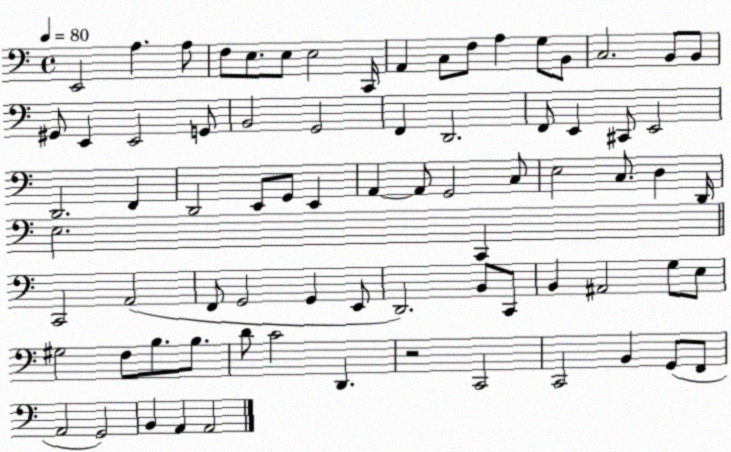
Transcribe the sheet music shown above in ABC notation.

X:1
T:
M:C
L:1/8
Q:1/4=80
K:C clef=bass
E,,4 A,3 A, | F, E,3/2 E, E,4 C,,/2 | A,,2 C, F, A,2 G, B,, | C,6 B,, B,, |
^G,, E,,2 E,,4 =G,, | B,,4 G,,4 | F,,2 D,,6 | F,, E,,2 ^C,, E,,4 |
D,,6 F,,2 | D,,4 E,, G,, E,,2 | A,,2- A,, G,,4 C, | E,4 C,3/2 D,2 D,,/2 |
E,6 C,,2 ||
K:C clef=bass
C,,4 (A,,4 | F,, G,,4 G,,2 E,, | D,,6) B,, C,, | B,,2 ^A,,4 G, E, |
^G,4 F, B,3/2 B,3/2 | D C4 D,,3 | z4 C,,4 | C,,4 B,,2 (G,, F,, |
A,,4 G,,4) | B,,2 A,,2 A,,4 |]